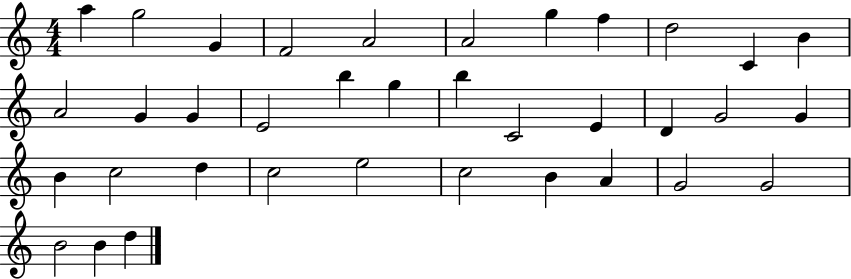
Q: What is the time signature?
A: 4/4